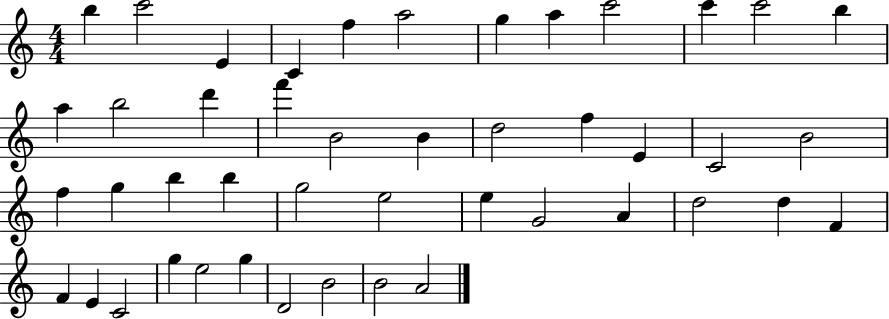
{
  \clef treble
  \numericTimeSignature
  \time 4/4
  \key c \major
  b''4 c'''2 e'4 | c'4 f''4 a''2 | g''4 a''4 c'''2 | c'''4 c'''2 b''4 | \break a''4 b''2 d'''4 | f'''4 b'2 b'4 | d''2 f''4 e'4 | c'2 b'2 | \break f''4 g''4 b''4 b''4 | g''2 e''2 | e''4 g'2 a'4 | d''2 d''4 f'4 | \break f'4 e'4 c'2 | g''4 e''2 g''4 | d'2 b'2 | b'2 a'2 | \break \bar "|."
}